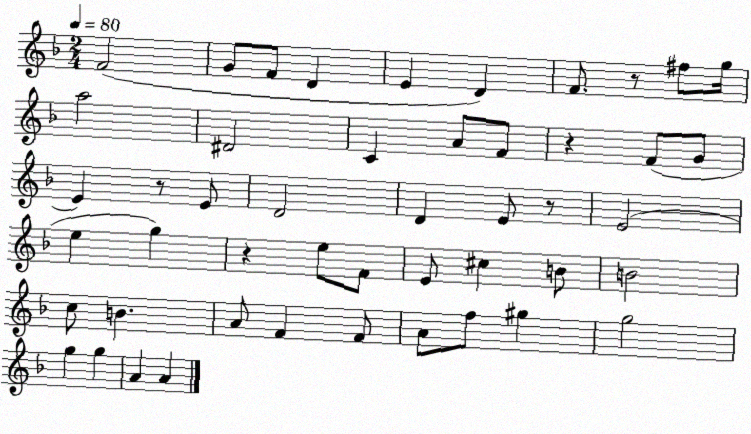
X:1
T:
M:2/4
L:1/8
Q:1/4=80
K:F
(F4 | G F D2 | E2 D2) | F3/2 z ^f g/2 |
a4 | ^D4 | C2 A F | z2 (F G |
E2) z E | D4 | D2 E z | (E4 |
e2 g2) | z2 e F | E ^c2 =B | =B4 |
c =B3 | A F2 F | A f ^g2 | g4 |
g2 g2 | A2 A2 |]